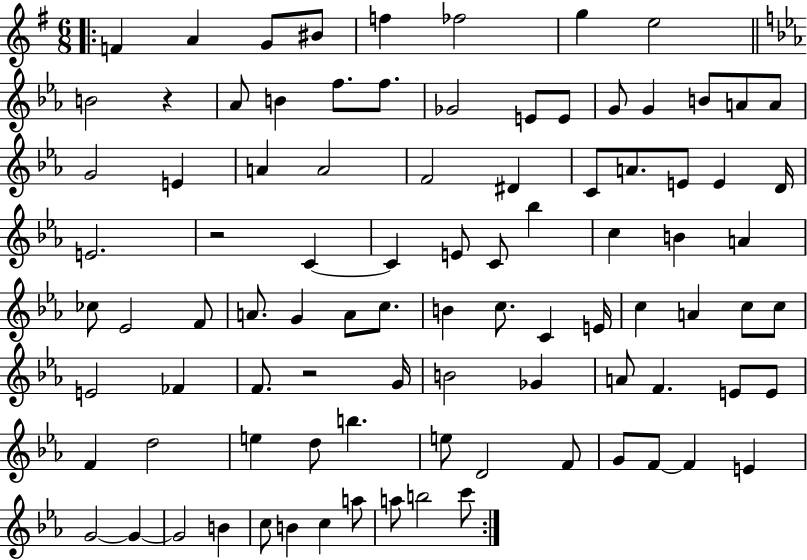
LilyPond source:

{
  \clef treble
  \numericTimeSignature
  \time 6/8
  \key g \major
  \repeat volta 2 { \bar ".|:" f'4 a'4 g'8 bis'8 | f''4 fes''2 | g''4 e''2 | \bar "||" \break \key ees \major b'2 r4 | aes'8 b'4 f''8. f''8. | ges'2 e'8 e'8 | g'8 g'4 b'8 a'8 a'8 | \break g'2 e'4 | a'4 a'2 | f'2 dis'4 | c'8 a'8. e'8 e'4 d'16 | \break e'2. | r2 c'4~ | c'4 e'8 c'8 bes''4 | c''4 b'4 a'4 | \break ces''8 ees'2 f'8 | a'8. g'4 a'8 c''8. | b'4 c''8. c'4 e'16 | c''4 a'4 c''8 c''8 | \break e'2 fes'4 | f'8. r2 g'16 | b'2 ges'4 | a'8 f'4. e'8 e'8 | \break f'4 d''2 | e''4 d''8 b''4. | e''8 d'2 f'8 | g'8 f'8~ f'4 e'4 | \break g'2~ g'4~ | g'2 b'4 | c''8 b'4 c''4 a''8 | a''8 b''2 c'''8 | \break }
}